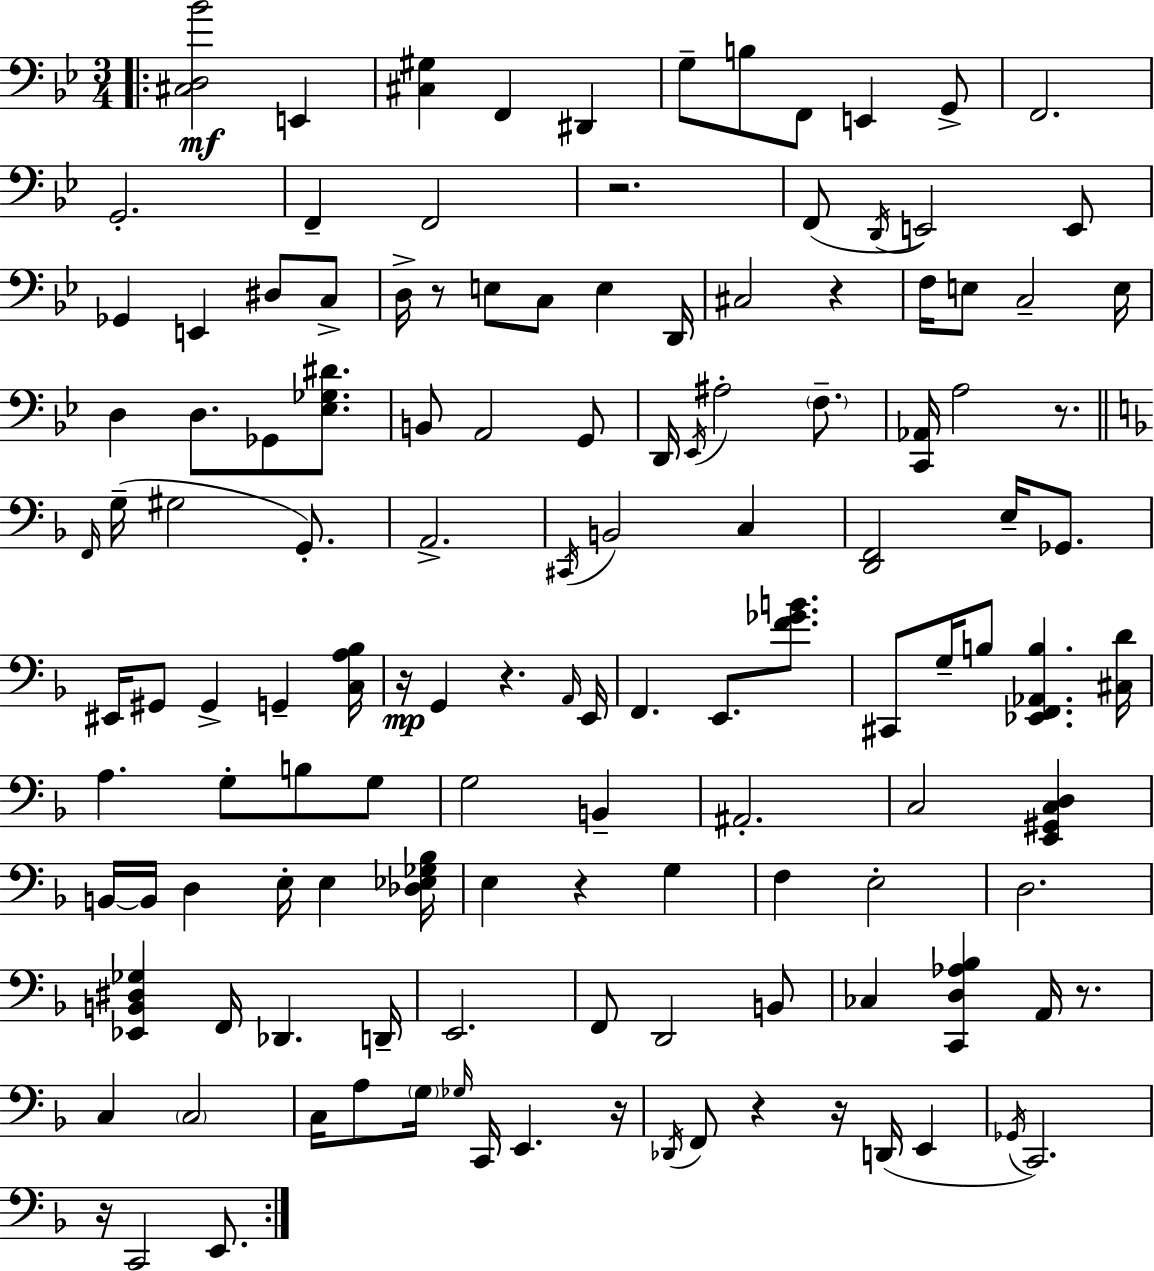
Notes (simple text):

[C#3,D3,Bb4]/h E2/q [C#3,G#3]/q F2/q D#2/q G3/e B3/e F2/e E2/q G2/e F2/h. G2/h. F2/q F2/h R/h. F2/e {D2/s} E2/h E2/e Gb2/q E2/q D#3/e C3/e D3/s R/e E3/e C3/e E3/q D2/s C#3/h R/q F3/s E3/e C3/h E3/s D3/q D3/e. Gb2/e [Eb3,Gb3,D#4]/e. B2/e A2/h G2/e D2/s {Eb2/s} A#3/h F3/e. [C2,Ab2]/s A3/h R/e. {F2/s} G3/s G#3/h G2/e. A2/h. {C#2/s} B2/h C3/q [D2,F2]/h E3/s Gb2/e. E#2/s G#2/e G#2/q G2/q [C3,A3,Bb3]/s R/s G2/q R/q. {A2/s} E2/s F2/q. E2/e. [F4,Gb4,B4]/e. C#2/e G3/s B3/e [Eb2,F2,Ab2,B3]/q. [C#3,D4]/s A3/q. G3/e B3/e G3/e G3/h B2/q A#2/h. C3/h [E2,G#2,C3,D3]/q B2/s B2/s D3/q E3/s E3/q [Db3,Eb3,Gb3,Bb3]/s E3/q R/q G3/q F3/q E3/h D3/h. [Eb2,B2,D#3,Gb3]/q F2/s Db2/q. D2/s E2/h. F2/e D2/h B2/e Cb3/q [C2,D3,Ab3,Bb3]/q A2/s R/e. C3/q C3/h C3/s A3/e G3/s {Gb3/s} C2/s E2/q. R/s {Db2/s} F2/e R/q R/s D2/s E2/q {Gb2/s} C2/h. R/s C2/h E2/e.